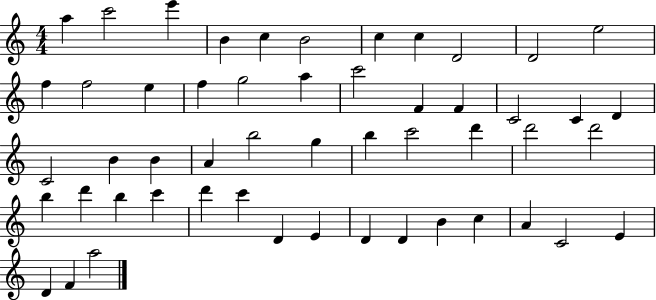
{
  \clef treble
  \numericTimeSignature
  \time 4/4
  \key c \major
  a''4 c'''2 e'''4 | b'4 c''4 b'2 | c''4 c''4 d'2 | d'2 e''2 | \break f''4 f''2 e''4 | f''4 g''2 a''4 | c'''2 f'4 f'4 | c'2 c'4 d'4 | \break c'2 b'4 b'4 | a'4 b''2 g''4 | b''4 c'''2 d'''4 | d'''2 d'''2 | \break b''4 d'''4 b''4 c'''4 | d'''4 c'''4 d'4 e'4 | d'4 d'4 b'4 c''4 | a'4 c'2 e'4 | \break d'4 f'4 a''2 | \bar "|."
}